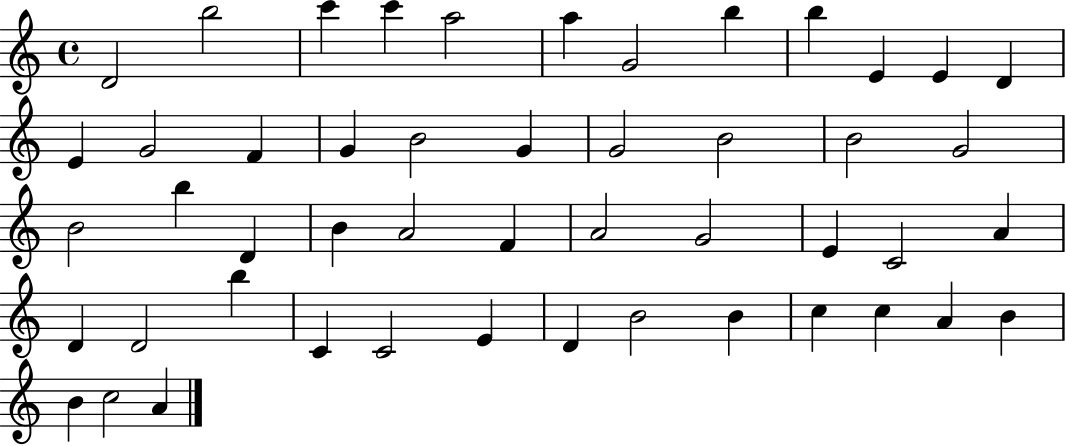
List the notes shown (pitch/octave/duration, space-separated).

D4/h B5/h C6/q C6/q A5/h A5/q G4/h B5/q B5/q E4/q E4/q D4/q E4/q G4/h F4/q G4/q B4/h G4/q G4/h B4/h B4/h G4/h B4/h B5/q D4/q B4/q A4/h F4/q A4/h G4/h E4/q C4/h A4/q D4/q D4/h B5/q C4/q C4/h E4/q D4/q B4/h B4/q C5/q C5/q A4/q B4/q B4/q C5/h A4/q